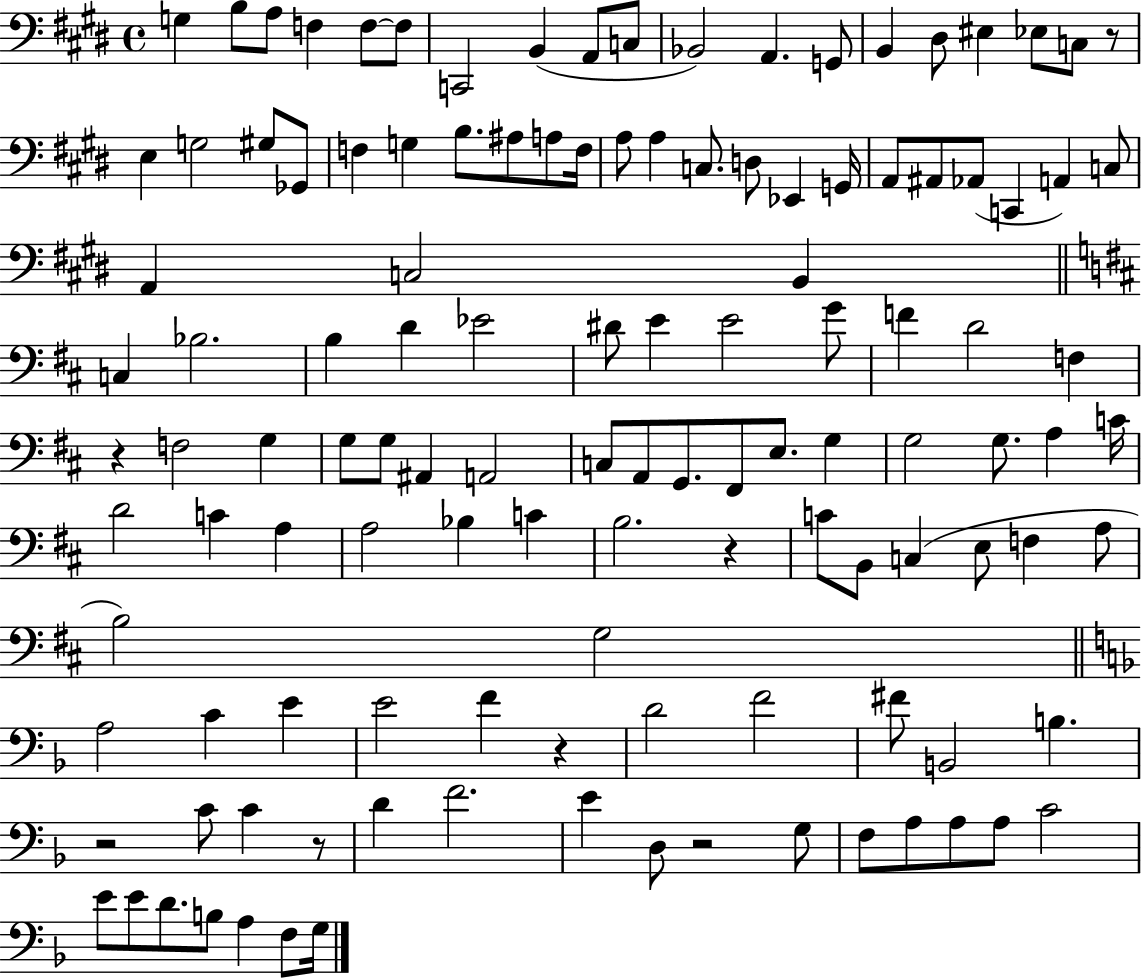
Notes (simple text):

G3/q B3/e A3/e F3/q F3/e F3/e C2/h B2/q A2/e C3/e Bb2/h A2/q. G2/e B2/q D#3/e E#3/q Eb3/e C3/e R/e E3/q G3/h G#3/e Gb2/e F3/q G3/q B3/e. A#3/e A3/e F3/s A3/e A3/q C3/e. D3/e Eb2/q G2/s A2/e A#2/e Ab2/e C2/q A2/q C3/e A2/q C3/h B2/q C3/q Bb3/h. B3/q D4/q Eb4/h D#4/e E4/q E4/h G4/e F4/q D4/h F3/q R/q F3/h G3/q G3/e G3/e A#2/q A2/h C3/e A2/e G2/e. F#2/e E3/e. G3/q G3/h G3/e. A3/q C4/s D4/h C4/q A3/q A3/h Bb3/q C4/q B3/h. R/q C4/e B2/e C3/q E3/e F3/q A3/e B3/h G3/h A3/h C4/q E4/q E4/h F4/q R/q D4/h F4/h F#4/e B2/h B3/q. R/h C4/e C4/q R/e D4/q F4/h. E4/q D3/e R/h G3/e F3/e A3/e A3/e A3/e C4/h E4/e E4/e D4/e. B3/e A3/q F3/e G3/s